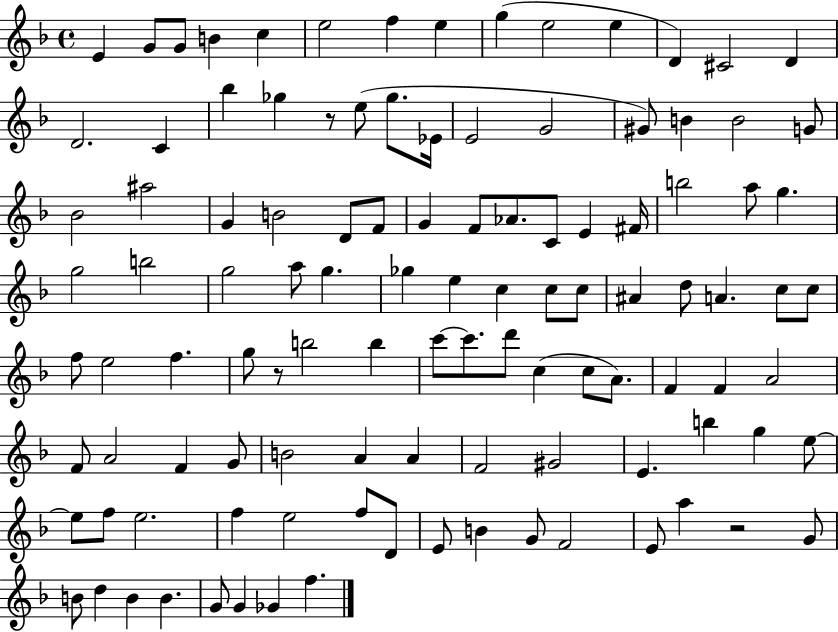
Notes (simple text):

E4/q G4/e G4/e B4/q C5/q E5/h F5/q E5/q G5/q E5/h E5/q D4/q C#4/h D4/q D4/h. C4/q Bb5/q Gb5/q R/e E5/e Gb5/e. Eb4/s E4/h G4/h G#4/e B4/q B4/h G4/e Bb4/h A#5/h G4/q B4/h D4/e F4/e G4/q F4/e Ab4/e. C4/e E4/q F#4/s B5/h A5/e G5/q. G5/h B5/h G5/h A5/e G5/q. Gb5/q E5/q C5/q C5/e C5/e A#4/q D5/e A4/q. C5/e C5/e F5/e E5/h F5/q. G5/e R/e B5/h B5/q C6/e C6/e. D6/e C5/q C5/e A4/e. F4/q F4/q A4/h F4/e A4/h F4/q G4/e B4/h A4/q A4/q F4/h G#4/h E4/q. B5/q G5/q E5/e E5/e F5/e E5/h. F5/q E5/h F5/e D4/e E4/e B4/q G4/e F4/h E4/e A5/q R/h G4/e B4/e D5/q B4/q B4/q. G4/e G4/q Gb4/q F5/q.